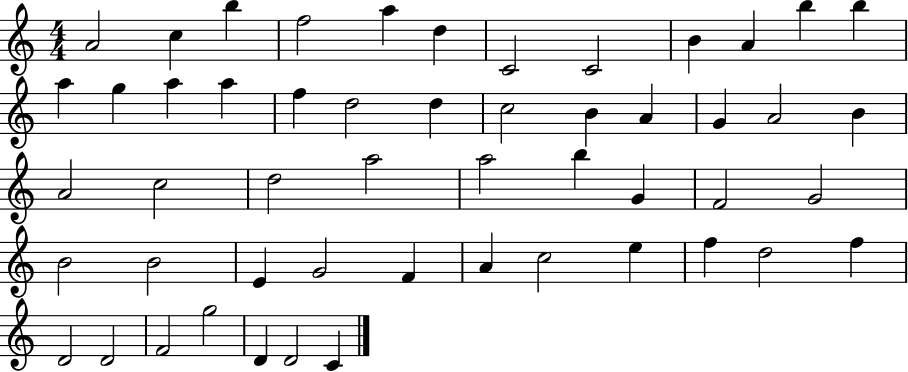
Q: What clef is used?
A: treble